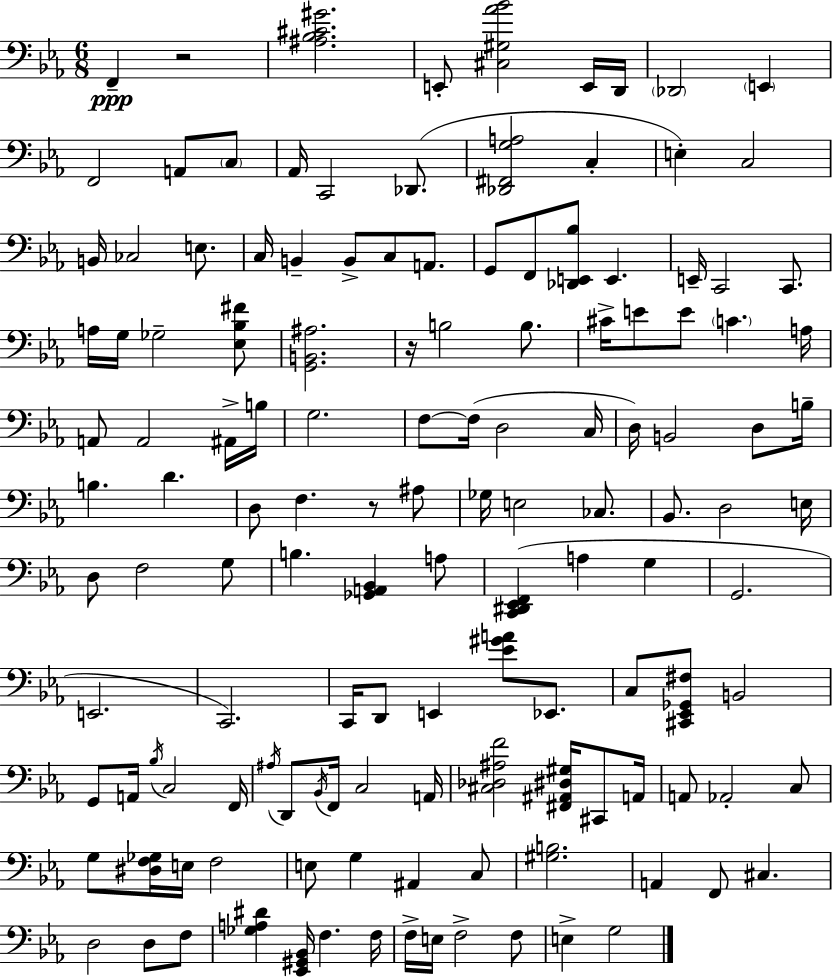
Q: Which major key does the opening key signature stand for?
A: Eb major